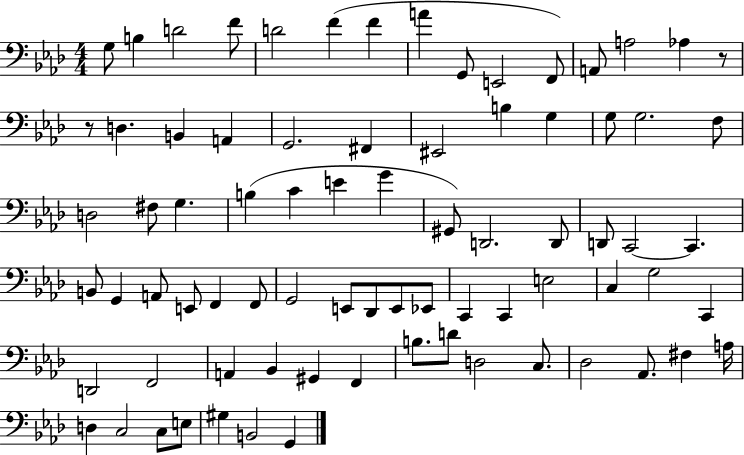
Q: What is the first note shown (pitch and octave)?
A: G3